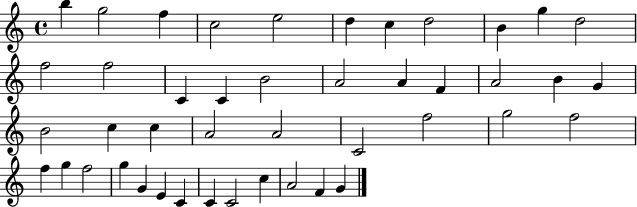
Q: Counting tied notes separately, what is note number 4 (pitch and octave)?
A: C5